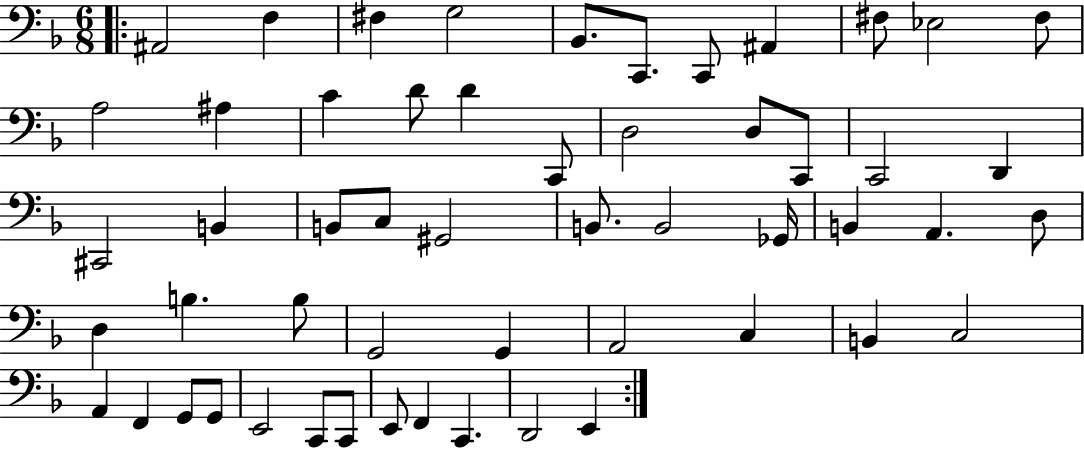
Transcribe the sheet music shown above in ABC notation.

X:1
T:
M:6/8
L:1/8
K:F clef=bass
|: ^A,,4 F,2 | ^F,2 G,4 | B,,3/2 C,,3/2 C,, ^A,,2 | ^F, _E,4 ^F, |
A,4 ^A,2 | C2 D D2 C,, | D,4 D, C,, | C,,4 D,,2 |
^C,,4 =B,,2 | =B,, C, ^G,,4 | =B,,3/2 =B,,4 _G,,/2 | =B,,2 A,,3 D, |
D,2 =B,3 =B, | G,,4 G,,2 | A,,4 C,2 | =B,,2 C,4 |
A,,2 F,,2 G,, G,, | E,,4 C,, C,, | E,, F,,2 C,,3 | D,,4 E,,2 :|